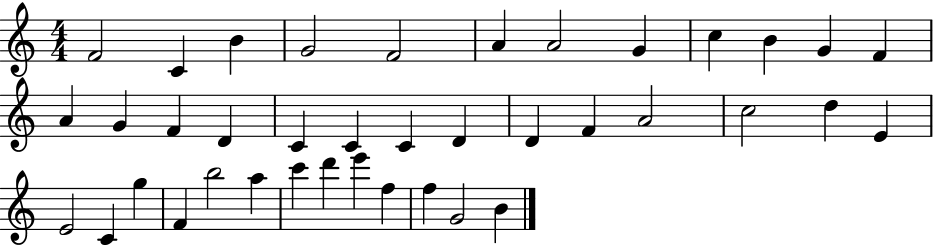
F4/h C4/q B4/q G4/h F4/h A4/q A4/h G4/q C5/q B4/q G4/q F4/q A4/q G4/q F4/q D4/q C4/q C4/q C4/q D4/q D4/q F4/q A4/h C5/h D5/q E4/q E4/h C4/q G5/q F4/q B5/h A5/q C6/q D6/q E6/q F5/q F5/q G4/h B4/q